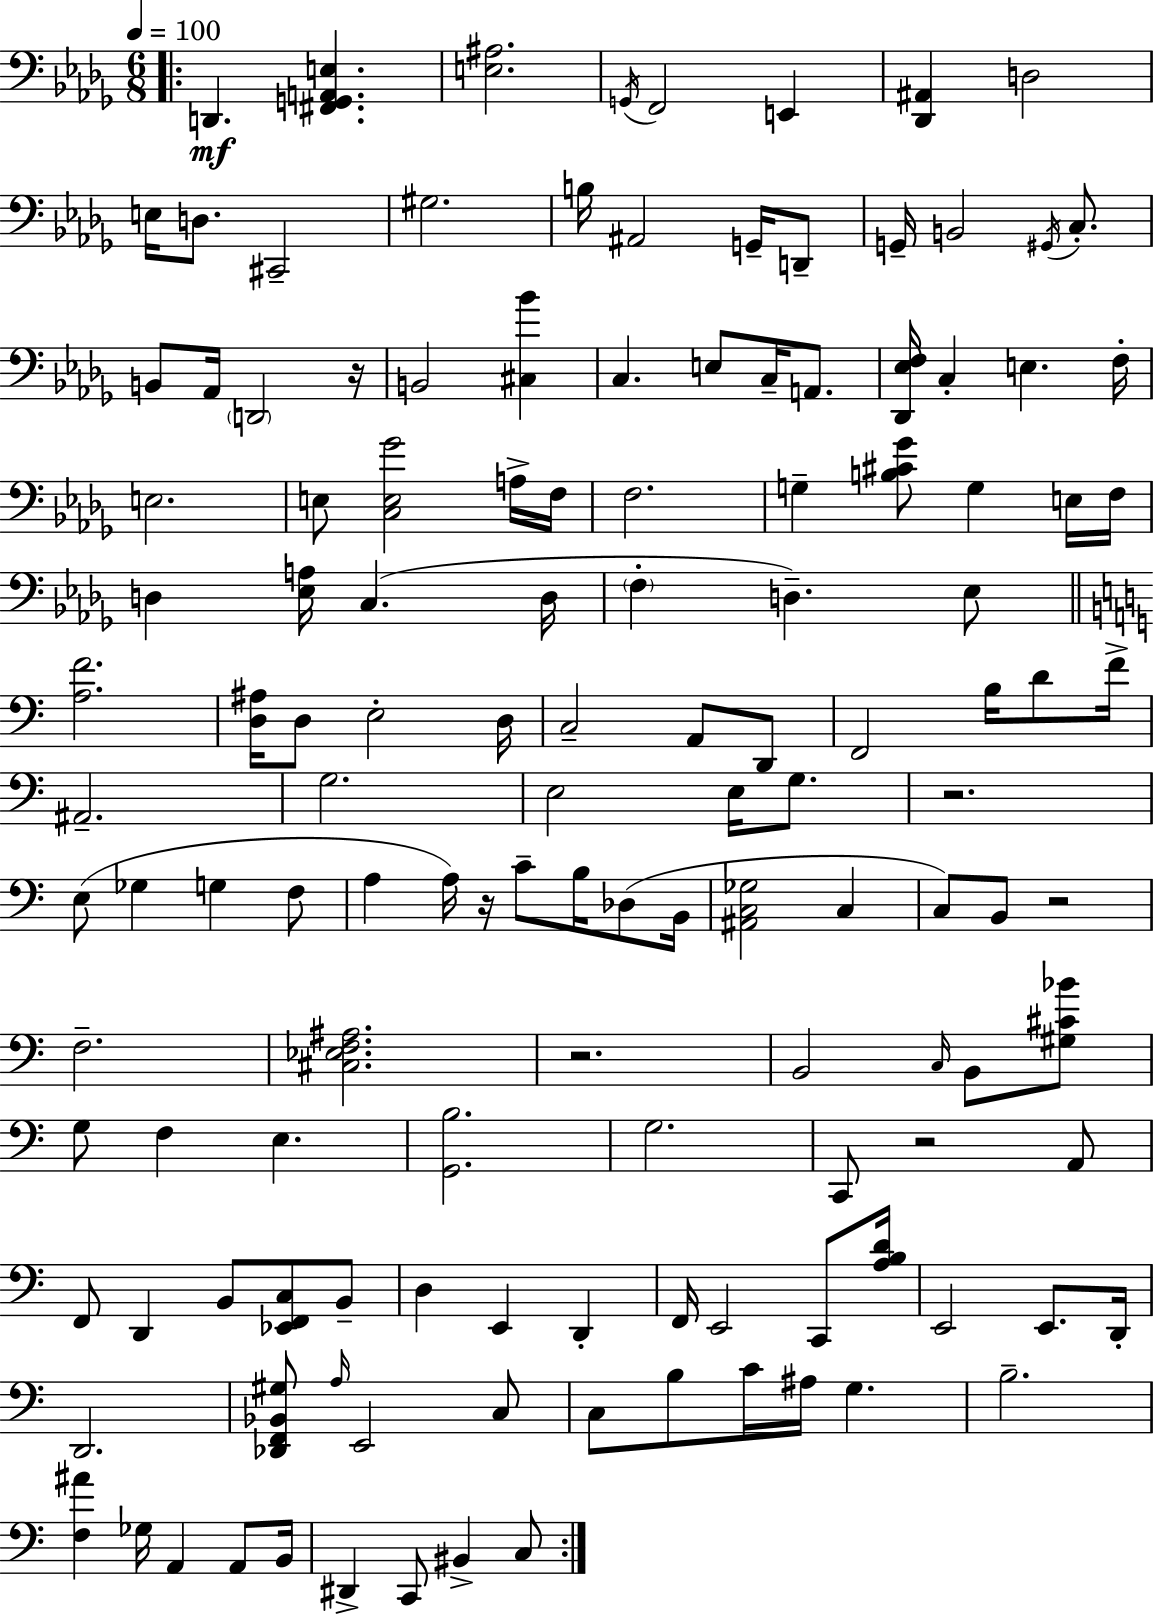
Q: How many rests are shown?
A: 6